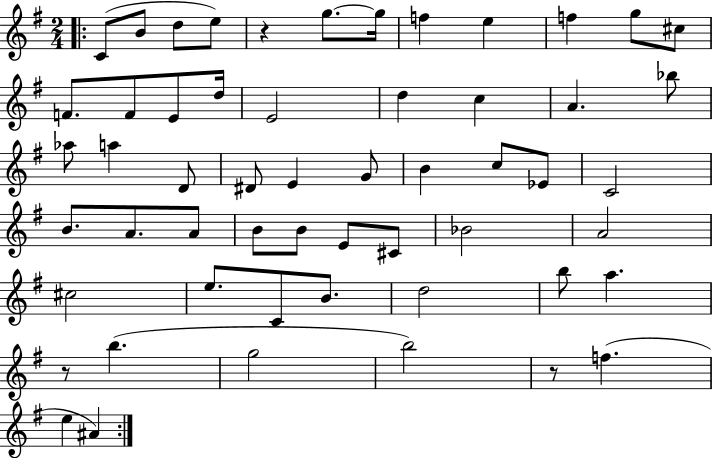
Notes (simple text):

C4/e B4/e D5/e E5/e R/q G5/e. G5/s F5/q E5/q F5/q G5/e C#5/e F4/e. F4/e E4/e D5/s E4/h D5/q C5/q A4/q. Bb5/e Ab5/e A5/q D4/e D#4/e E4/q G4/e B4/q C5/e Eb4/e C4/h B4/e. A4/e. A4/e B4/e B4/e E4/e C#4/e Bb4/h A4/h C#5/h E5/e. C4/e B4/e. D5/h B5/e A5/q. R/e B5/q. G5/h B5/h R/e F5/q. E5/q A#4/q